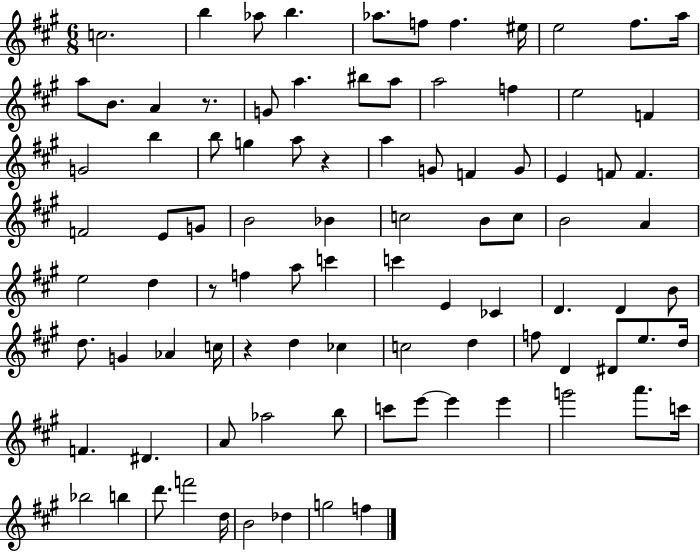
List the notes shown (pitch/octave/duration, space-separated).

C5/h. B5/q Ab5/e B5/q. Ab5/e. F5/e F5/q. E#5/s E5/h F#5/e. A5/s A5/e B4/e. A4/q R/e. G4/e A5/q. B#5/e A5/e A5/h F5/q E5/h F4/q G4/h B5/q B5/e G5/q A5/e R/q A5/q G4/e F4/q G4/e E4/q F4/e F4/q. F4/h E4/e G4/e B4/h Bb4/q C5/h B4/e C5/e B4/h A4/q E5/h D5/q R/e F5/q A5/e C6/q C6/q E4/q Cb4/q D4/q. D4/q B4/e D5/e. G4/q Ab4/q C5/s R/q D5/q Cb5/q C5/h D5/q F5/e D4/q D#4/e E5/e. D5/s F4/q. D#4/q. A4/e Ab5/h B5/e C6/e E6/e E6/q E6/q G6/h A6/e. C6/s Bb5/h B5/q D6/e. F6/h D5/s B4/h Db5/q G5/h F5/q